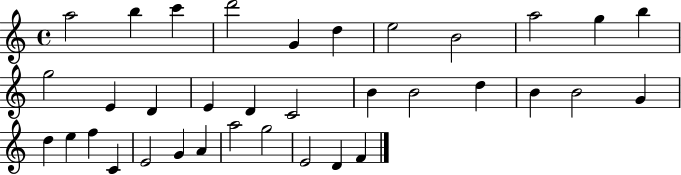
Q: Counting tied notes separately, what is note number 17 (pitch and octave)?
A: C4